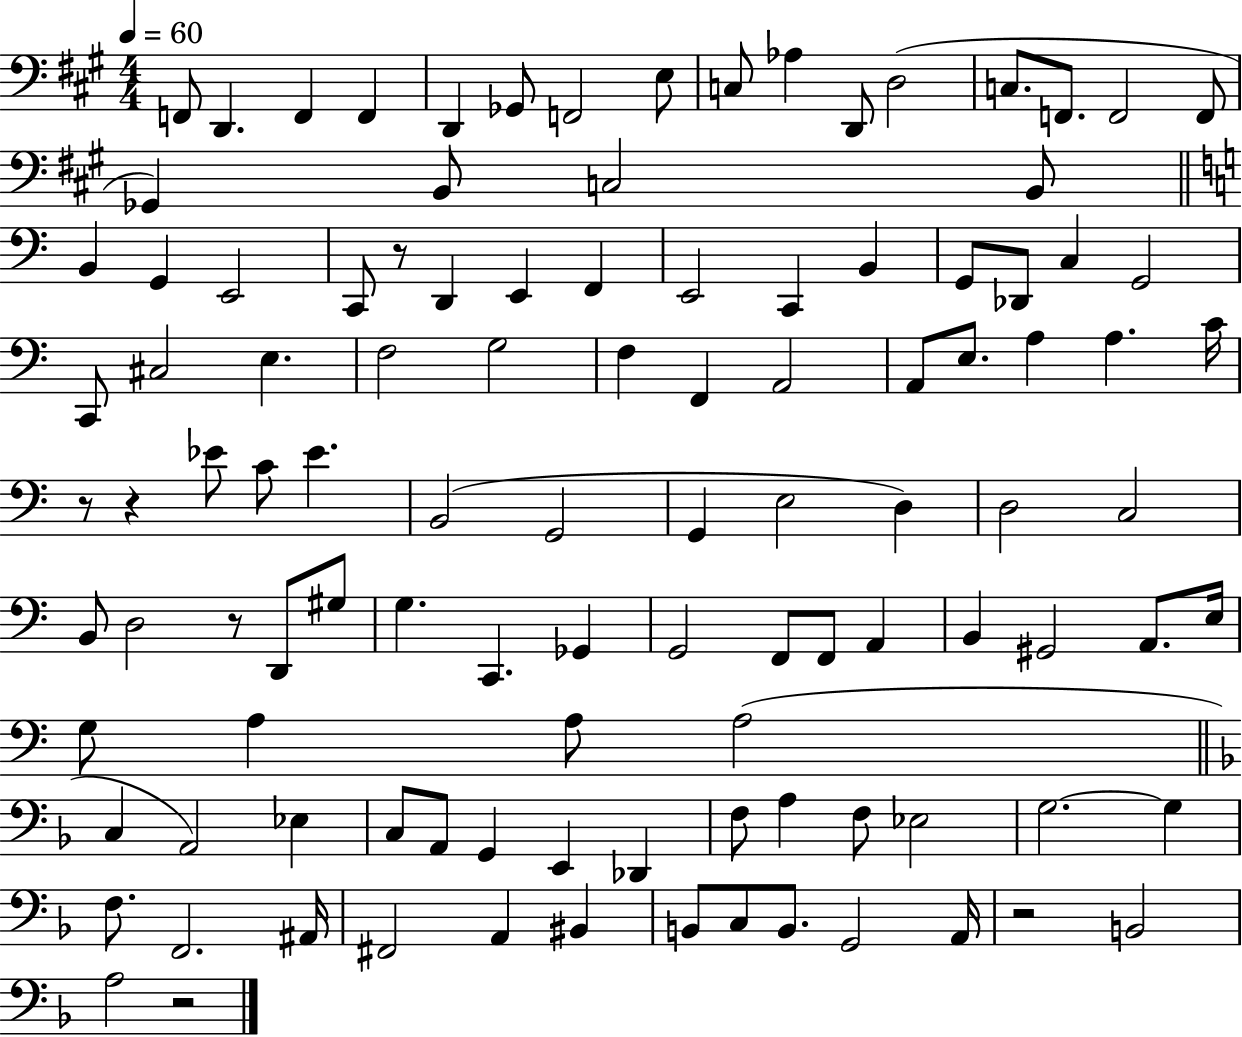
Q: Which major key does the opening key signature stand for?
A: A major